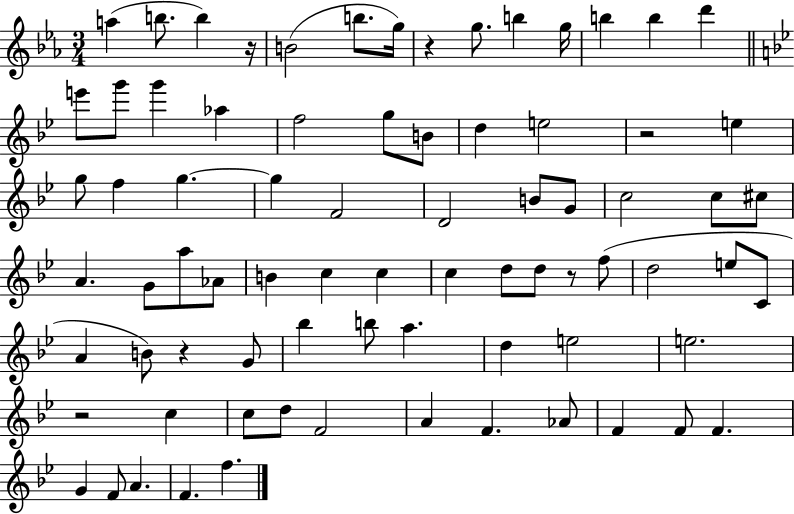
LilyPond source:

{
  \clef treble
  \numericTimeSignature
  \time 3/4
  \key ees \major
  a''4( b''8. b''4) r16 | b'2( b''8. g''16) | r4 g''8. b''4 g''16 | b''4 b''4 d'''4 | \break \bar "||" \break \key g \minor e'''8 g'''8 g'''4 aes''4 | f''2 g''8 b'8 | d''4 e''2 | r2 e''4 | \break g''8 f''4 g''4.~ | g''4 f'2 | d'2 b'8 g'8 | c''2 c''8 cis''8 | \break a'4. g'8 a''8 aes'8 | b'4 c''4 c''4 | c''4 d''8 d''8 r8 f''8( | d''2 e''8 c'8 | \break a'4 b'8) r4 g'8 | bes''4 b''8 a''4. | d''4 e''2 | e''2. | \break r2 c''4 | c''8 d''8 f'2 | a'4 f'4. aes'8 | f'4 f'8 f'4. | \break g'4 f'8 a'4. | f'4. f''4. | \bar "|."
}